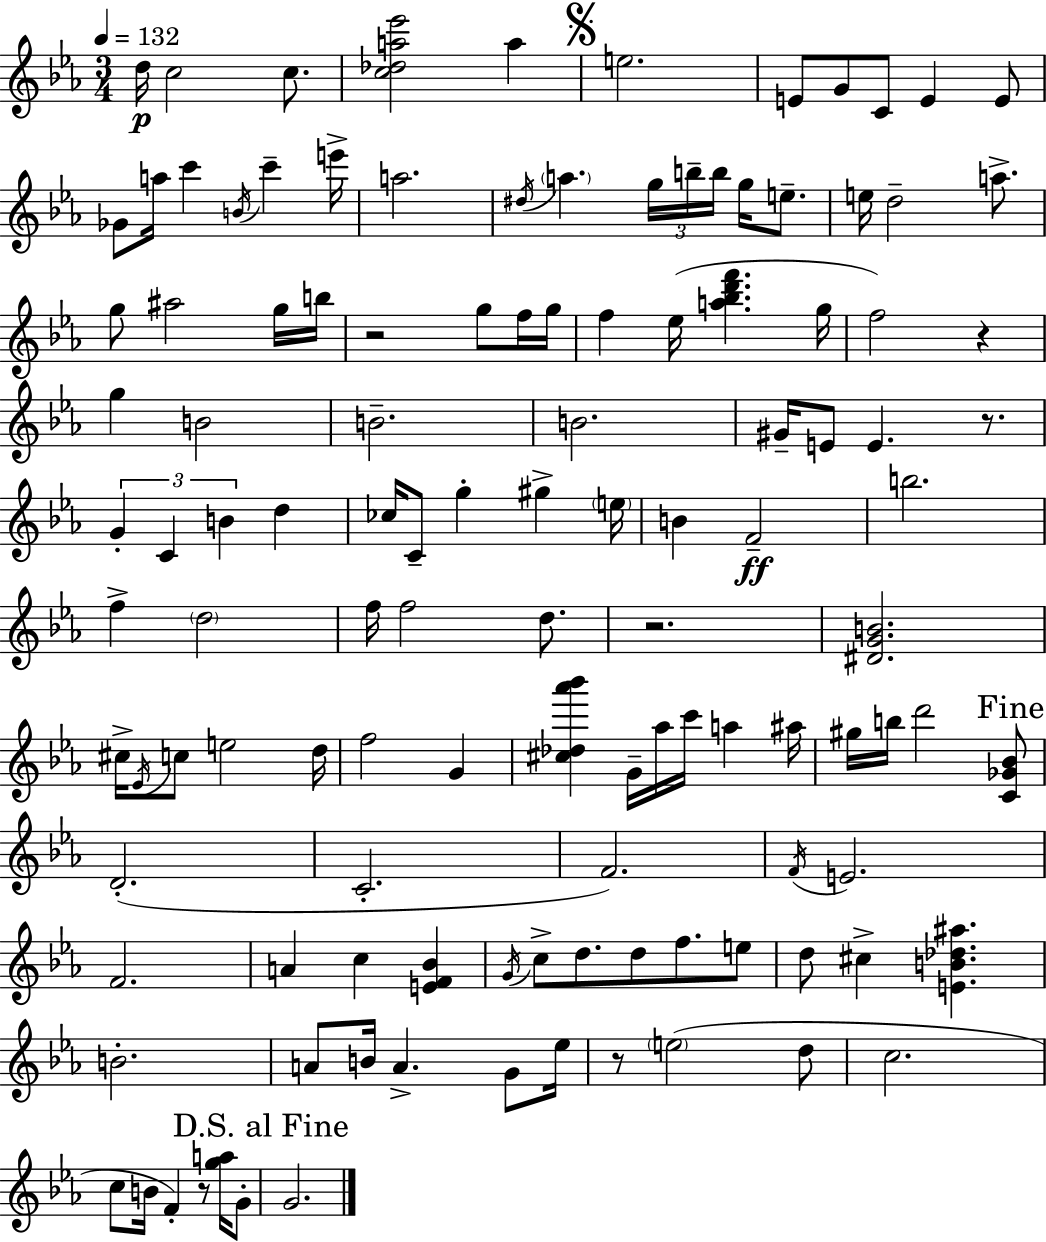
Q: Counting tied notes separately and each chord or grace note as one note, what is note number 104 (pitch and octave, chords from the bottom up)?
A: A4